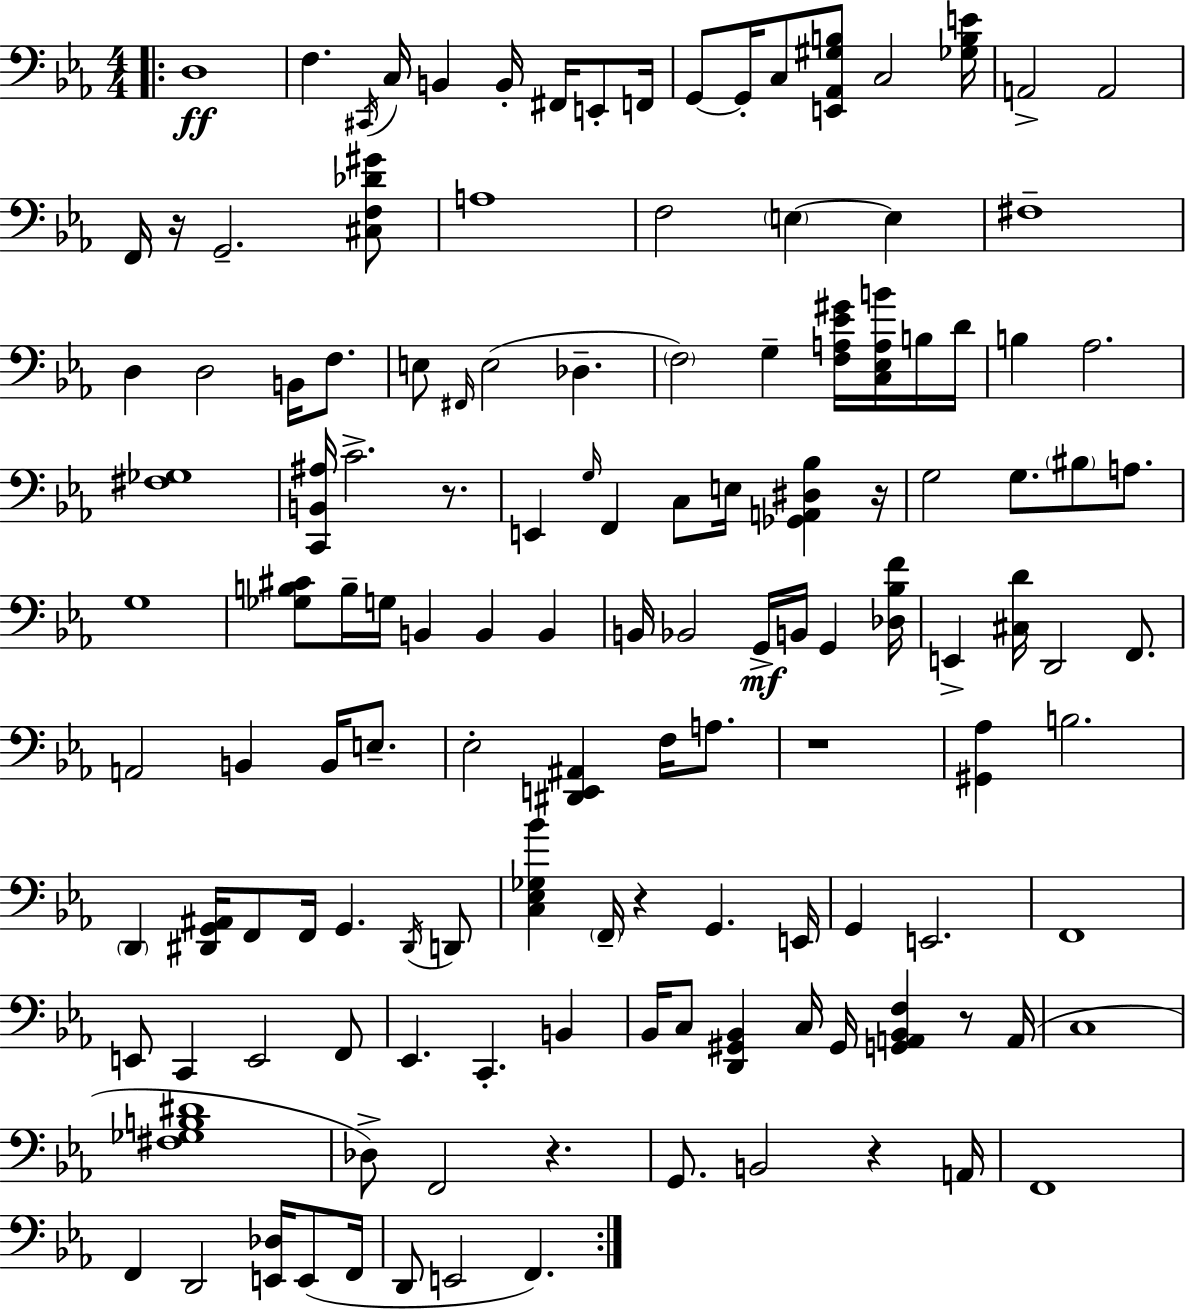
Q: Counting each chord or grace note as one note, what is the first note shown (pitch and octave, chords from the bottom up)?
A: D3